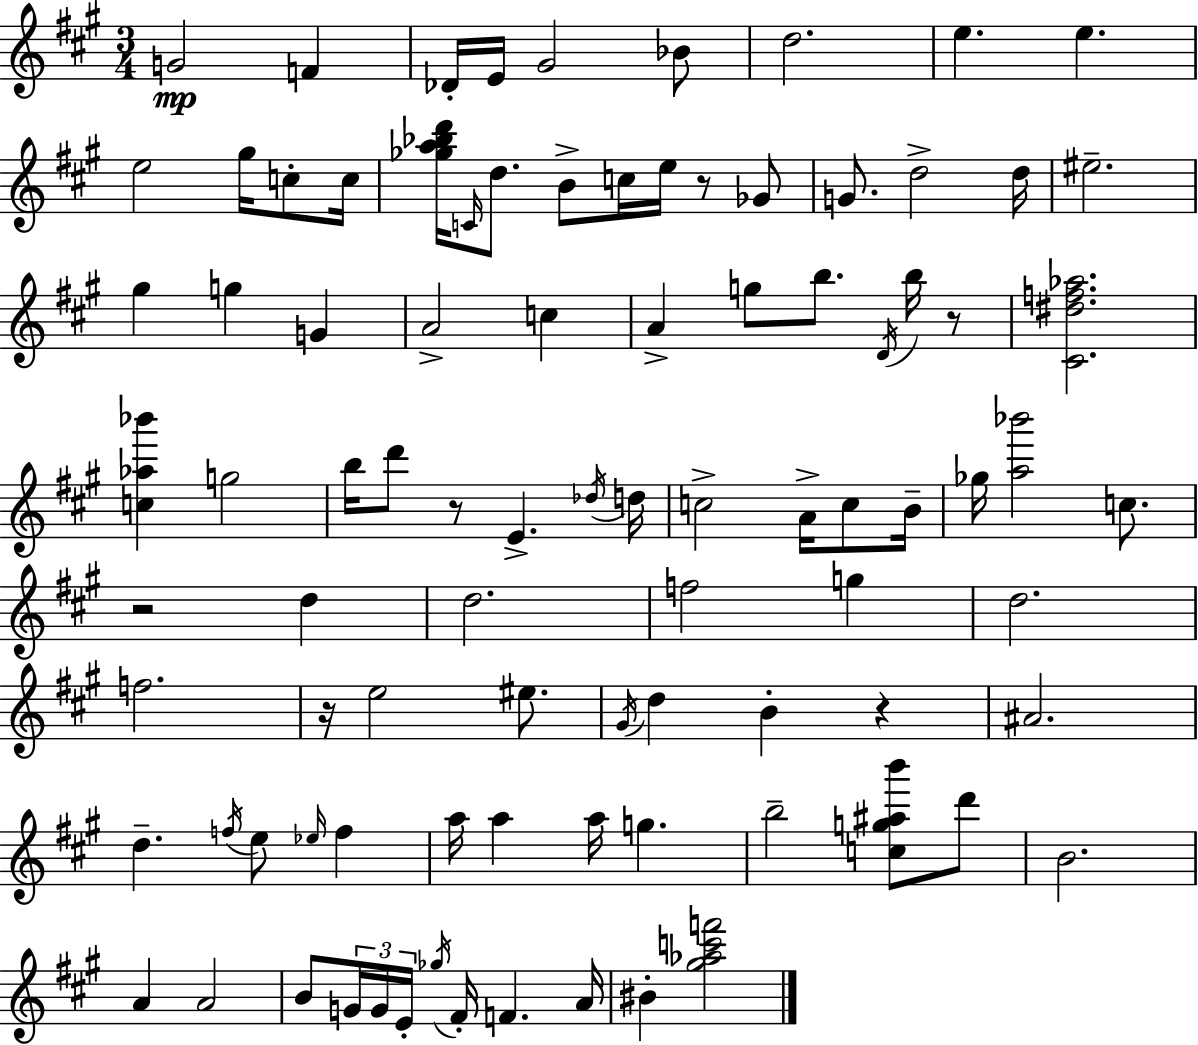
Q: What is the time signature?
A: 3/4